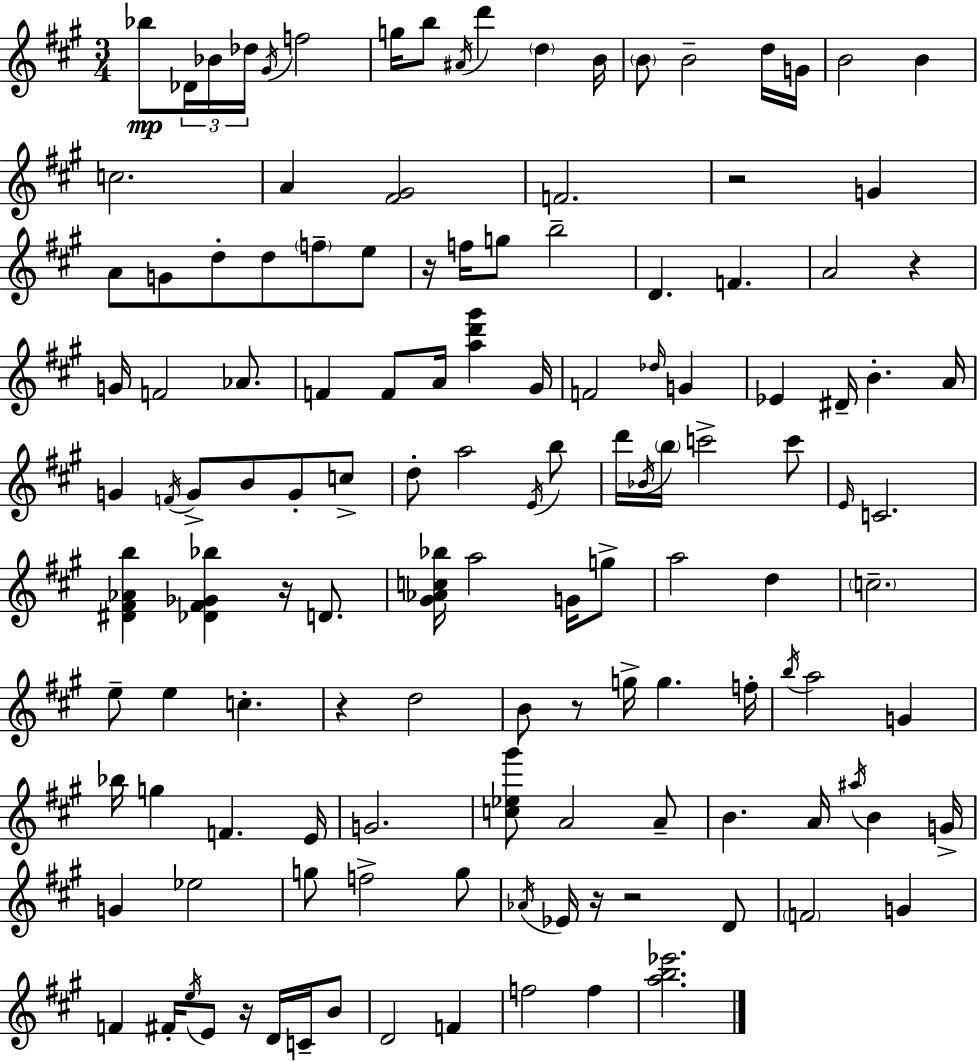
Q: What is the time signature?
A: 3/4